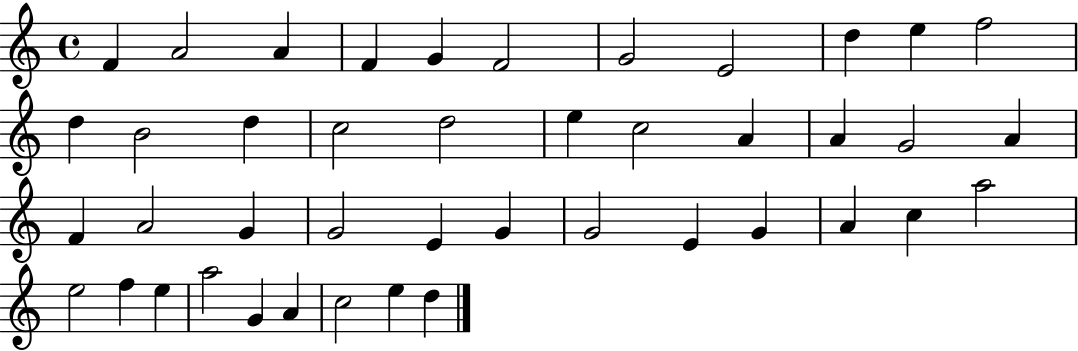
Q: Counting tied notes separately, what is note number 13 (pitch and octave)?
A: B4